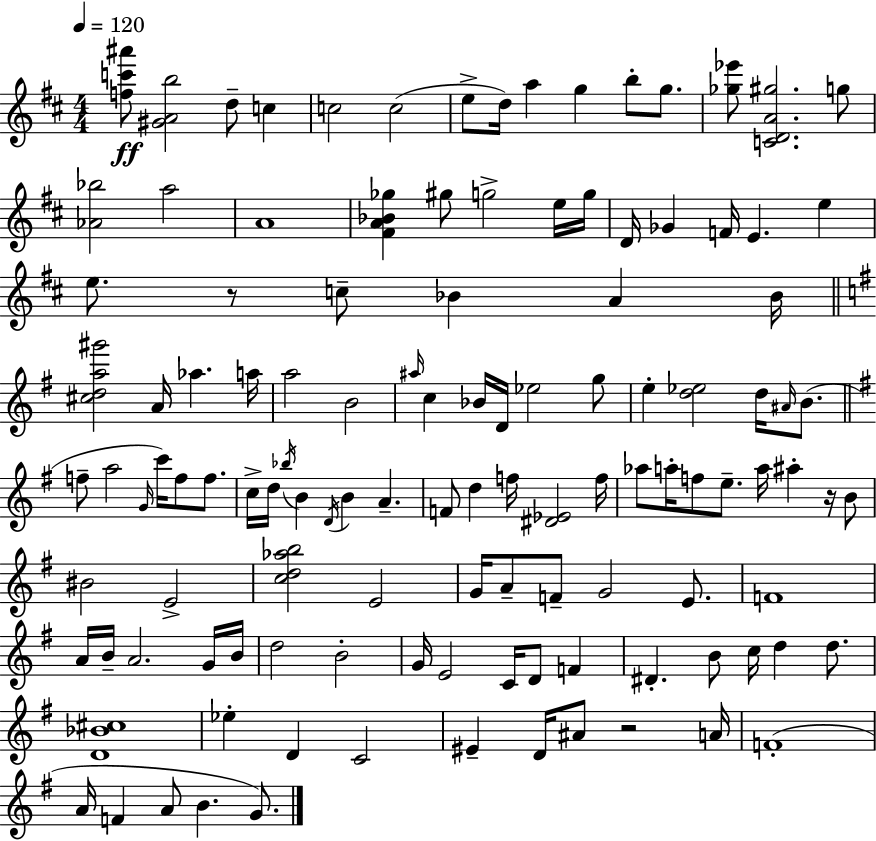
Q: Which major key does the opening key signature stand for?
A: D major